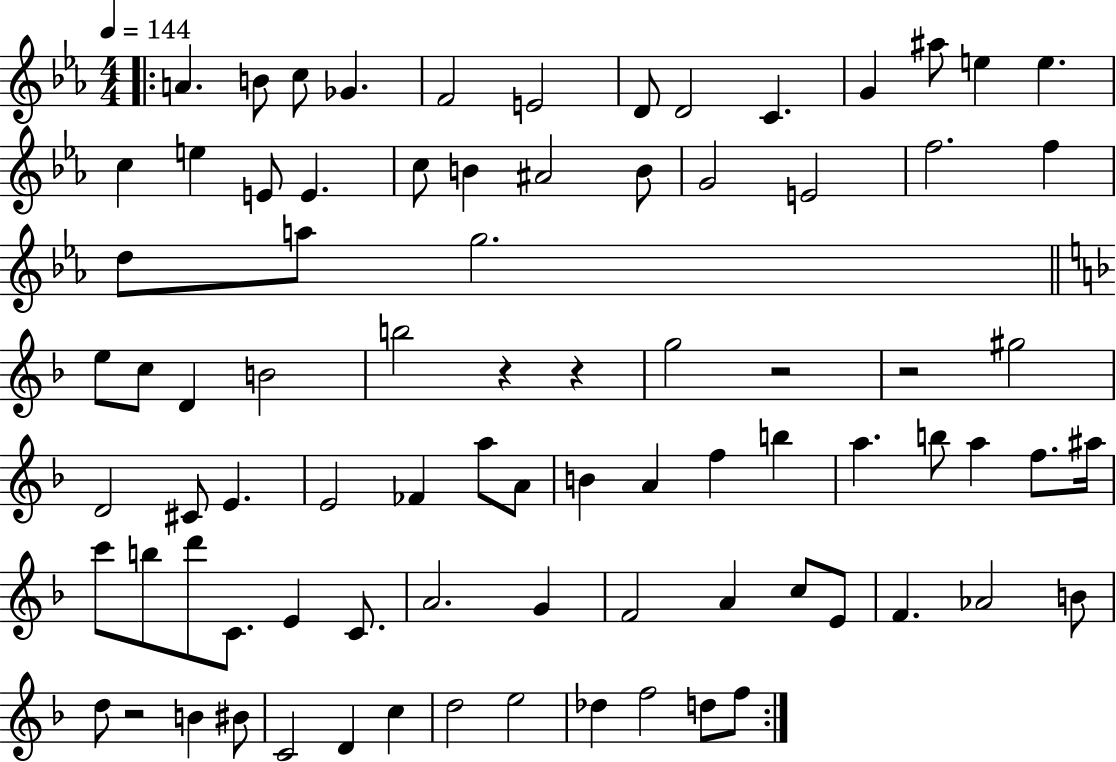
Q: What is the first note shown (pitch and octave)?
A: A4